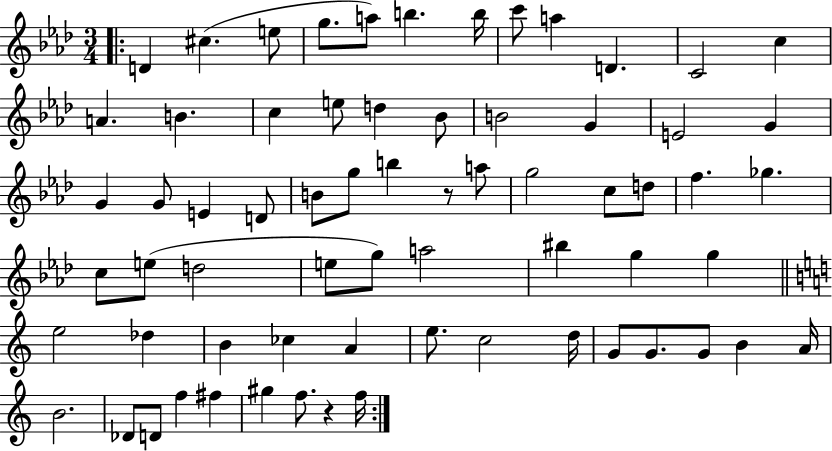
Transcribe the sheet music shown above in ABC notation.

X:1
T:
M:3/4
L:1/8
K:Ab
|: =D2 (^c3 =e | g3/2 =a) =b3 =b/2 | c' =a2 =D3 | C4 c2 |
=A3 =B3 | c2 =e =d2 B | =B4 G2 | =E4 G2 |
G2 G =E2 =D | =B g =b2 z =a | g4 c =d | f3 _g3 |
c (=e =d4 | =e g) =a4 | ^b2 g2 g2 ||
K:Am
e4 _d2 | B2 _c2 A2 | e3/2 c4 d/2 | G G3/2 G B2 A/2 |
B6 | _D =D f2 ^f2 | ^g2 f3/2 z2 f/2 :|